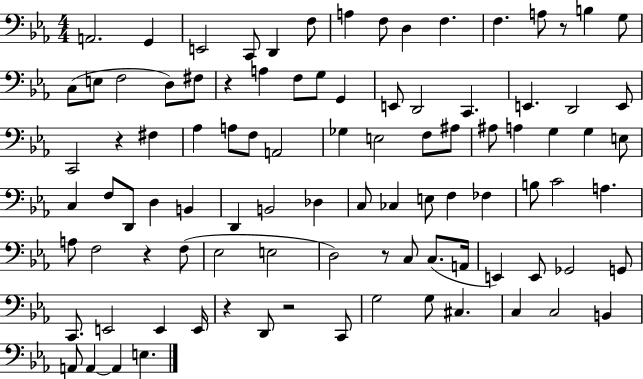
{
  \clef bass
  \numericTimeSignature
  \time 4/4
  \key ees \major
  a,2. g,4 | e,2 c,8 d,4 f8 | a4 f8 d4 f4. | f4. a8 r8 b4 g8 | \break c8( e8 f2 d8) fis8 | r4 a4 f8 g8 g,4 | e,8 d,2 c,4. | e,4. d,2 e,8 | \break c,2 r4 fis4 | aes4 a8 f8 a,2 | ges4 e2 f8 ais8 | ais8 a4 g4 g4 e8 | \break c4 f8 d,8 d4 b,4 | d,4 b,2 des4 | c8 ces4 e8 f4 fes4 | b8 c'2 a4. | \break a8 f2 r4 f8( | ees2 e2 | d2) r8 c8 c8.( a,16 | e,4) e,8 ges,2 g,8 | \break c,8. e,2 e,4 e,16 | r4 d,8 r2 c,8 | g2 g8 cis4. | c4 c2 b,4 | \break a,8 a,4~ a,4 e4. | \bar "|."
}